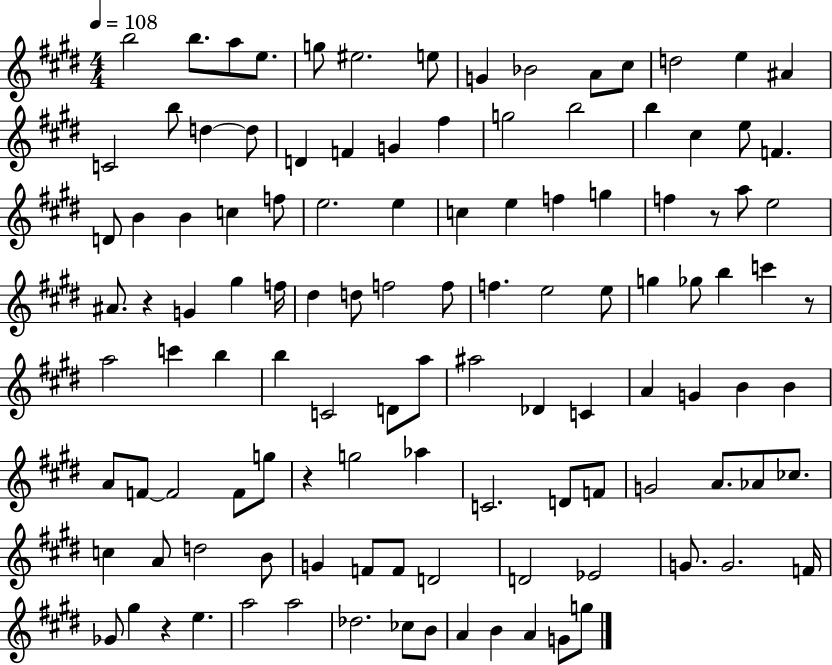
{
  \clef treble
  \numericTimeSignature
  \time 4/4
  \key e \major
  \tempo 4 = 108
  b''2 b''8. a''8 e''8. | g''8 eis''2. e''8 | g'4 bes'2 a'8 cis''8 | d''2 e''4 ais'4 | \break c'2 b''8 d''4~ d''8 | d'4 f'4 g'4 fis''4 | g''2 b''2 | b''4 cis''4 e''8 f'4. | \break d'8 b'4 b'4 c''4 f''8 | e''2. e''4 | c''4 e''4 f''4 g''4 | f''4 r8 a''8 e''2 | \break ais'8. r4 g'4 gis''4 f''16 | dis''4 d''8 f''2 f''8 | f''4. e''2 e''8 | g''4 ges''8 b''4 c'''4 r8 | \break a''2 c'''4 b''4 | b''4 c'2 d'8 a''8 | ais''2 des'4 c'4 | a'4 g'4 b'4 b'4 | \break a'8 f'8~ f'2 f'8 g''8 | r4 g''2 aes''4 | c'2. d'8 f'8 | g'2 a'8. aes'8 ces''8. | \break c''4 a'8 d''2 b'8 | g'4 f'8 f'8 d'2 | d'2 ees'2 | g'8. g'2. f'16 | \break ges'8 gis''4 r4 e''4. | a''2 a''2 | des''2. ces''8 b'8 | a'4 b'4 a'4 g'8 g''8 | \break \bar "|."
}